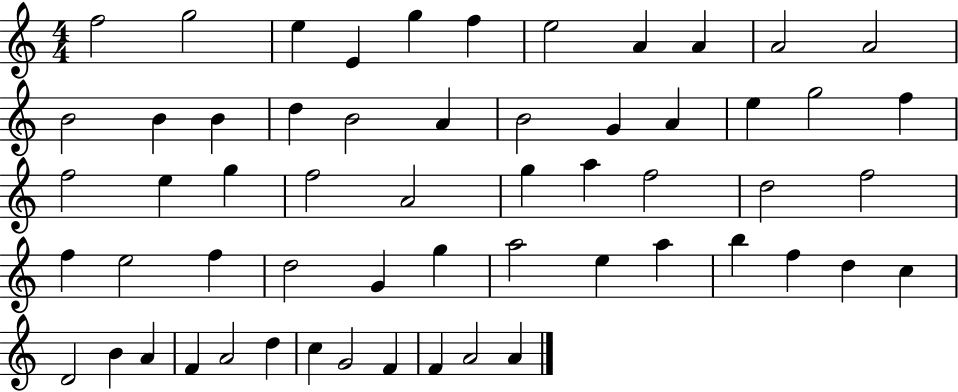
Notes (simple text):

F5/h G5/h E5/q E4/q G5/q F5/q E5/h A4/q A4/q A4/h A4/h B4/h B4/q B4/q D5/q B4/h A4/q B4/h G4/q A4/q E5/q G5/h F5/q F5/h E5/q G5/q F5/h A4/h G5/q A5/q F5/h D5/h F5/h F5/q E5/h F5/q D5/h G4/q G5/q A5/h E5/q A5/q B5/q F5/q D5/q C5/q D4/h B4/q A4/q F4/q A4/h D5/q C5/q G4/h F4/q F4/q A4/h A4/q